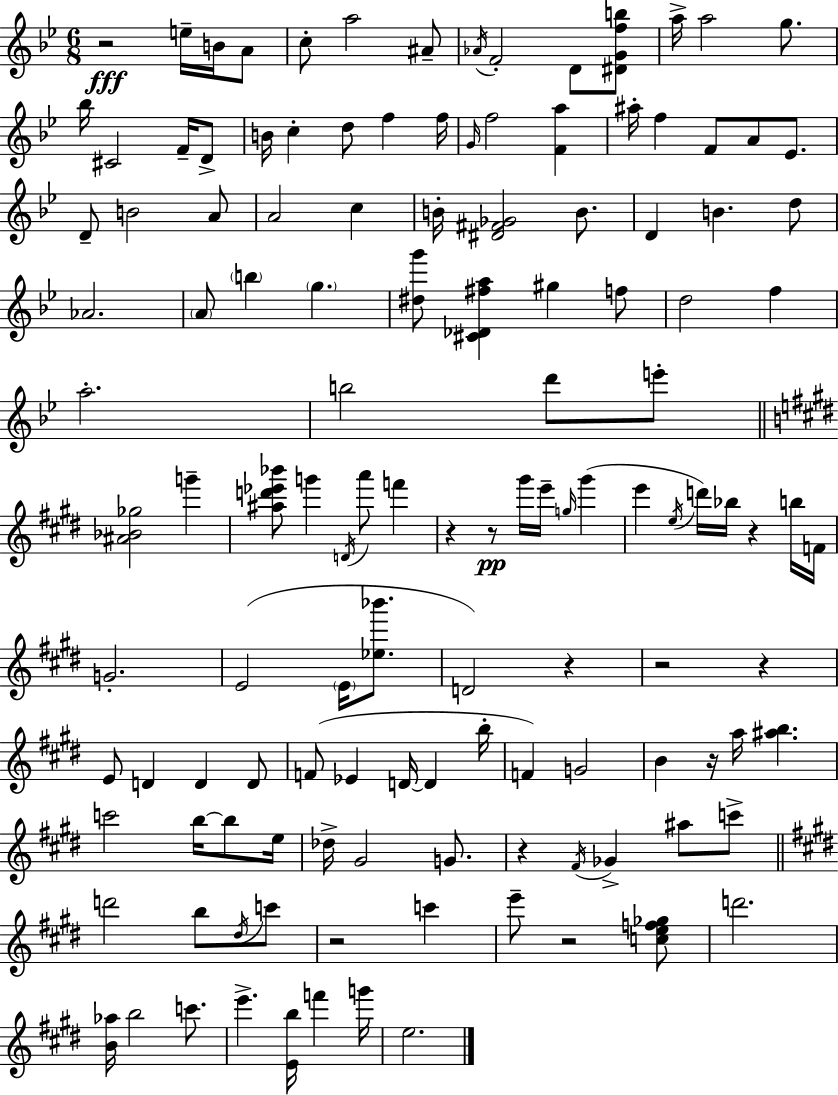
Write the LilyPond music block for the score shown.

{
  \clef treble
  \numericTimeSignature
  \time 6/8
  \key g \minor
  r2\fff e''16-- b'16 a'8 | c''8-. a''2 ais'8-- | \acciaccatura { aes'16 } f'2-. d'8 <dis' g' f'' b''>8 | a''16-> a''2 g''8. | \break bes''16 cis'2 f'16-- d'8-> | b'16 c''4-. d''8 f''4 f''16 | \grace { g'16 } f''2 <f' a''>4 | ais''16-. f''4 f'8 a'8 ees'8. | \break d'8-- b'2 a'8 | a'2 c''4 | b'16-. <dis' fis' ges'>2 b'8. | d'4 b'4. d''8 | \break aes'2. | \parenthesize a'8 \parenthesize b''4 \parenthesize g''4. | <dis'' g'''>8 <cis' des' fis'' a''>4 gis''4 f''8 | d''2 f''4 | \break a''2.-. | b''2 d'''8 e'''8-. | \bar "||" \break \key e \major <ais' bes' ges''>2 g'''4-- | <ais'' d''' ees''' bes'''>8 g'''4 \acciaccatura { d'16 } a'''8 f'''4 | r4 r8\pp gis'''16 e'''16-- \grace { g''16 }( gis'''4 | e'''4 \acciaccatura { e''16 } d'''16) bes''16 r4 b''16 f'16 | \break g'2.-. | e'2( \parenthesize e'16 <ees'' bes'''>8. | d'2) r4 | r2 r4 | \break e'8 d'4 d'4 d'8 | f'8( ees'4 d'16~ d'4 b''16-. | f'4) g'2 | b'4 r16 a''16 <ais'' b''>4. | \break c'''2 b''16~ b''8 e''16 | des''16-> gis'2 g'8. | r4 \acciaccatura { fis'16 } ges'4-> ais''8 c'''8-> | \bar "||" \break \key e \major d'''2 b''8 \acciaccatura { dis''16 } c'''8 | r2 c'''4 | e'''8-- r2 <c'' e'' f'' ges''>8 | d'''2. | \break <b' aes''>16 b''2 c'''8. | e'''4.-> <e' b''>16 f'''4 g'''16 | e''2. | \bar "|."
}